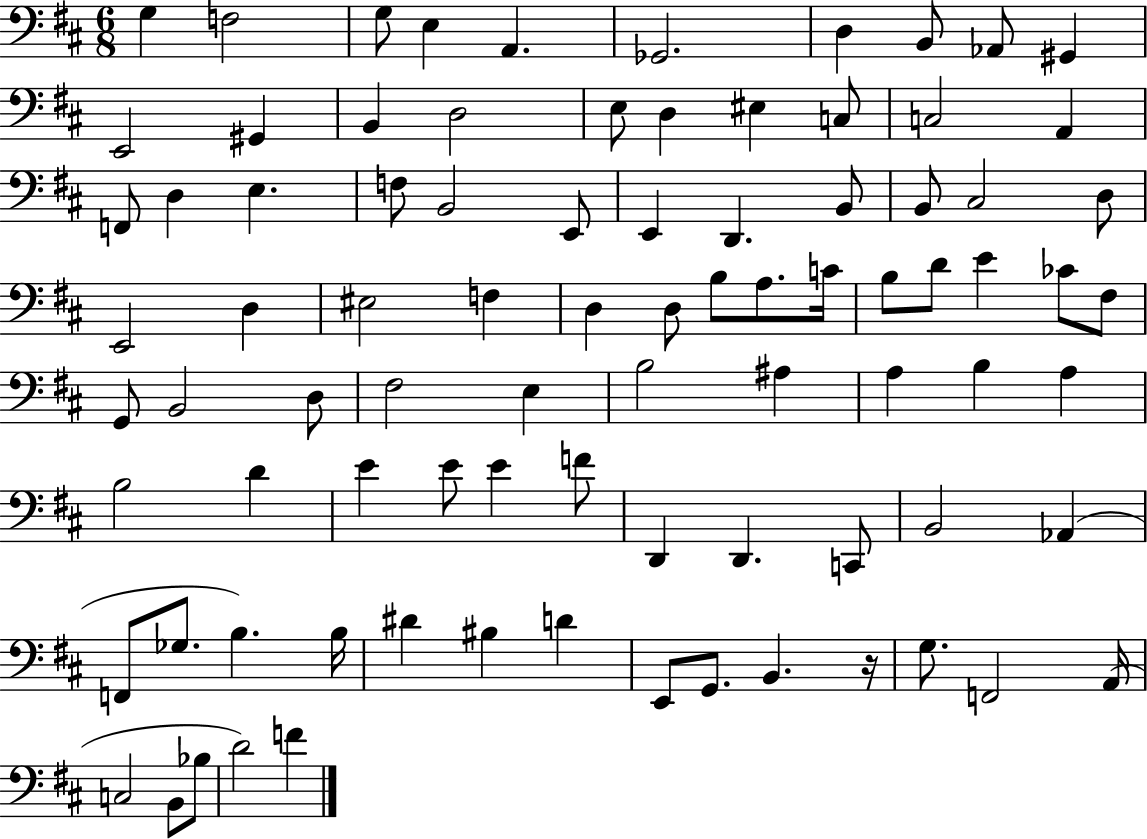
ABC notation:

X:1
T:
M:6/8
L:1/8
K:D clef=bass
G,2 =F,4 | G, E,2 A,,3 | _G,,6 | D,2 B,, _A,, ^G,,2 |
E,,4 ^G,,2 | B,,2 D,4 | E, D,2 ^E,2 =C, | =C,4 A,,2 |
=F,, D,2 E,3 | =F, B,,4 E,, | E,,2 D,,3 B,, | B,, C,4 D, |
E,,4 D,2 | ^E,4 =F,2 | D,2 D, B, A,3/2 =C/2 | B, D E2 _C F, |
G,, B,,4 D, | F,4 E,2 | B,4 ^A,2 | A,2 B,2 A,2 |
B,4 D2 | E2 E E2 =F | D,,2 D,,3 =C,, | B,,4 (_A,,2 |
=F,, _G,3/2 B,3) B,/2 | ^D2 ^B,2 =D2 | E,, G,,3/2 B,,3 z/2 | G,3/2 =F,,4 (A,,/2 |
=C,4 B,, _B, | D4) =F2 |]